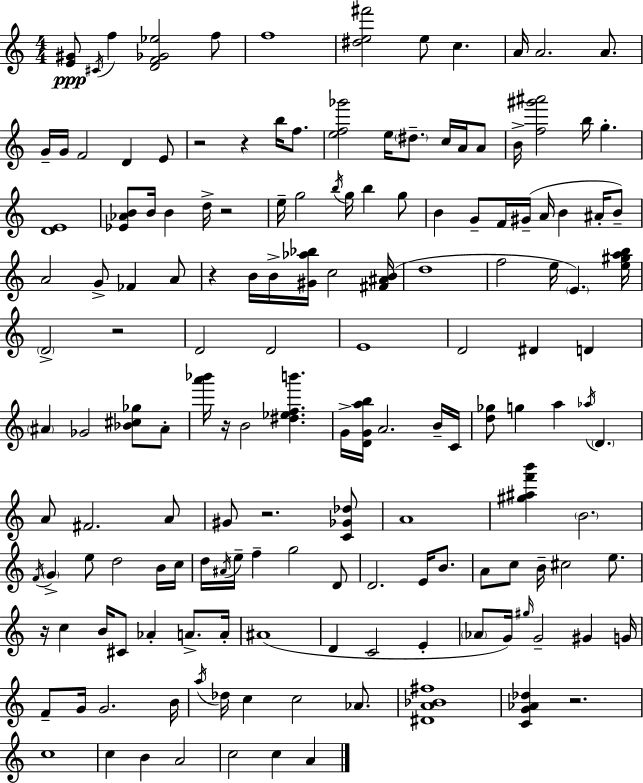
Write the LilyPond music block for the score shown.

{
  \clef treble
  \numericTimeSignature
  \time 4/4
  \key c \major
  <e' gis'>8\ppp \acciaccatura { cis'16 } f''4 <d' f' ges' ees''>2 f''8 | f''1 | <dis'' e'' fis'''>2 e''8 c''4. | a'16 a'2. a'8. | \break g'16-- g'16 f'2 d'4 e'8 | r2 r4 b''16 f''8. | <e'' f'' ges'''>2 e''16 \parenthesize dis''8.-- c''16 a'16 a'8 | b'16-> <f'' gis''' ais'''>2 b''16 g''4.-. | \break <d' e'>1 | <ees' aes' b'>8 b'16 b'4 d''16-> r2 | e''16-- g''2 \acciaccatura { b''16 } g''16 b''4 g''8 | b'4 g'8-- f'16 gis'16--( a'16 b'4 ais'16-. b'8--) | \break a'2 g'8-> fes'4 a'8 | r4 b'16 b'16-> <gis' aes'' bes''>16 c''2 <fis' ais' b'>16( | d''1 | f''2 e''16 \parenthesize e'4.) <e'' gis'' a'' b''>16 | \break \parenthesize d'2-> r2 | d'2 d'2 | e'1 | d'2 dis'4 d'4 | \break \parenthesize ais'4 ges'2 <bes' cis'' ges''>8 ais'8-. | <a''' bes'''>16 r16 b'2 <dis'' ees'' f'' b'''>4. | g'16-> <d' g' a'' b''>16 a'2. b'16-- c'16 | <d'' ges''>8 g''4 a''4 \acciaccatura { aes''16 } \parenthesize d'4. | \break a'8 fis'2. a'8 | gis'8 r2. <c' ges' des''>8 | a'1 | <gis'' ais'' f''' b'''>4 \parenthesize b'2. | \break \acciaccatura { f'16 } \parenthesize g'4-> e''8 d''2 b'16 c''16 | d''16 \acciaccatura { ais'16 } e''16-- f''4-- g''2 d'8 | d'2. e'16 b'8. | a'8 c''8 b'16-- cis''2 e''8. | \break r16 c''4 b'16 cis'8 aes'4-. a'8.-> a'16-. | ais'1( | d'4 c'2 e'4-. | \parenthesize aes'8 g'16) \grace { gis''16 } g'2-- gis'4 g'16 | \break f'8-- g'16 g'2. b'16 | \acciaccatura { a''16 } des''16 c''4 c''2 aes'8. | <dis' a' bes' fis''>1 | <c' g' aes' des''>4 r2. | \break c''1 | c''4 b'4 a'2 | c''2 c''4 a'4 | \bar "|."
}